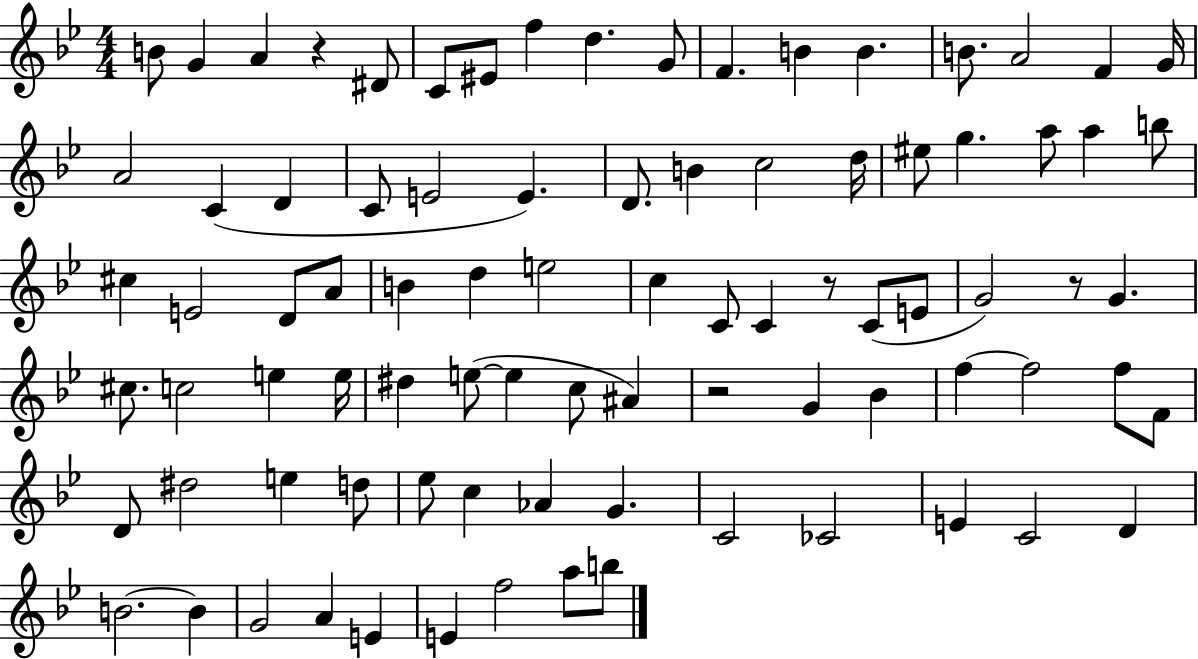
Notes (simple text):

B4/e G4/q A4/q R/q D#4/e C4/e E#4/e F5/q D5/q. G4/e F4/q. B4/q B4/q. B4/e. A4/h F4/q G4/s A4/h C4/q D4/q C4/e E4/h E4/q. D4/e. B4/q C5/h D5/s E#5/e G5/q. A5/e A5/q B5/e C#5/q E4/h D4/e A4/e B4/q D5/q E5/h C5/q C4/e C4/q R/e C4/e E4/e G4/h R/e G4/q. C#5/e. C5/h E5/q E5/s D#5/q E5/e E5/q C5/e A#4/q R/h G4/q Bb4/q F5/q F5/h F5/e F4/e D4/e D#5/h E5/q D5/e Eb5/e C5/q Ab4/q G4/q. C4/h Cb4/h E4/q C4/h D4/q B4/h. B4/q G4/h A4/q E4/q E4/q F5/h A5/e B5/e